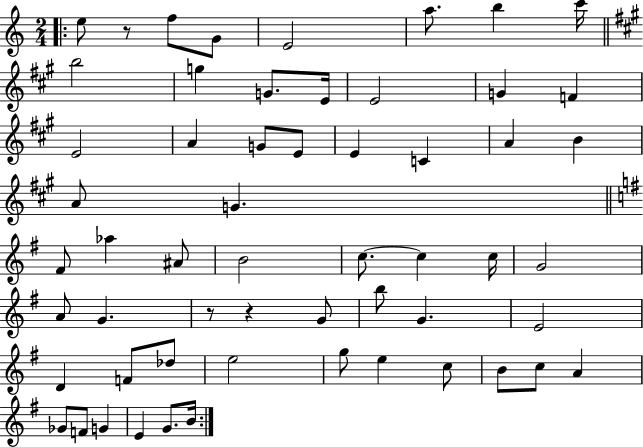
{
  \clef treble
  \numericTimeSignature
  \time 2/4
  \key c \major
  \repeat volta 2 { \bar ".|:" e''8 r8 f''8 g'8 | e'2 | a''8. b''4 c'''16 | \bar "||" \break \key a \major b''2 | g''4 g'8. e'16 | e'2 | g'4 f'4 | \break e'2 | a'4 g'8 e'8 | e'4 c'4 | a'4 b'4 | \break a'8 g'4. | \bar "||" \break \key g \major fis'8 aes''4 ais'8 | b'2 | c''8.~ c''4 c''16 | g'2 | \break a'8 g'4. | r8 r4 g'8 | b''8 g'4. | e'2 | \break d'4 f'8 des''8 | e''2 | g''8 e''4 c''8 | b'8 c''8 a'4 | \break ges'8 f'8 g'4 | e'4 g'8. b'16 | }
}